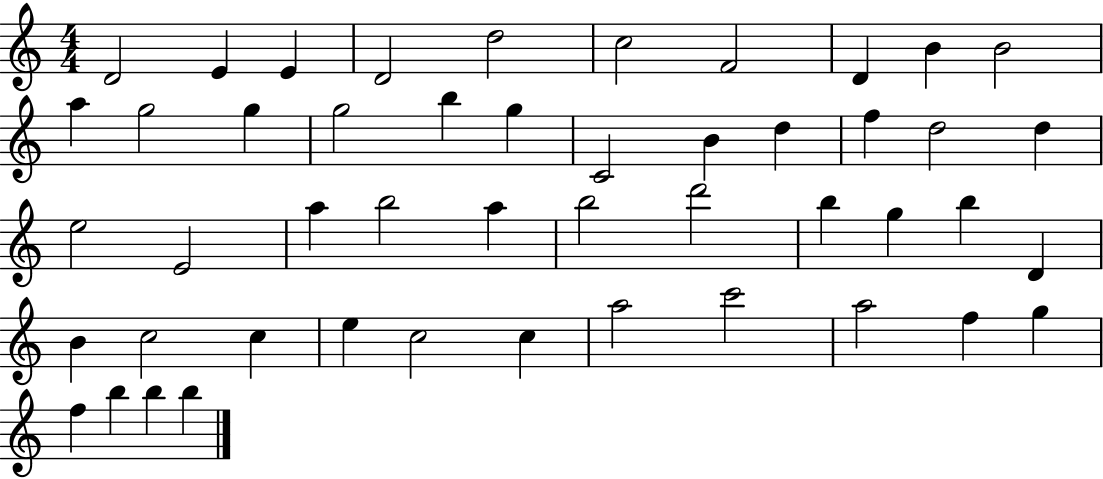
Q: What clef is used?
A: treble